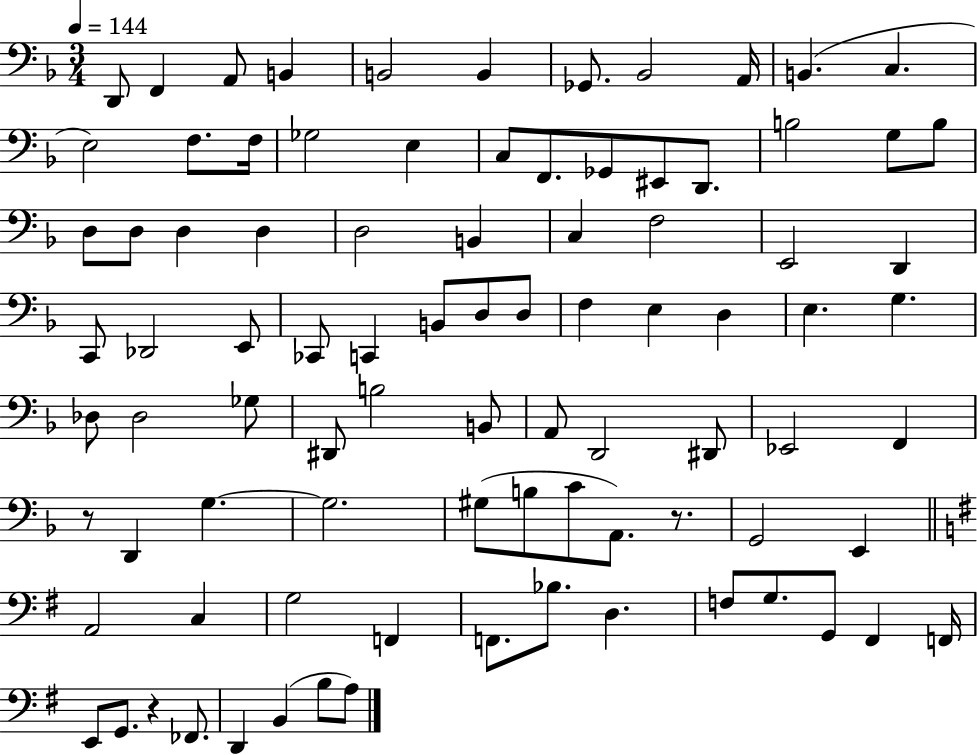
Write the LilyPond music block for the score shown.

{
  \clef bass
  \numericTimeSignature
  \time 3/4
  \key f \major
  \tempo 4 = 144
  d,8 f,4 a,8 b,4 | b,2 b,4 | ges,8. bes,2 a,16 | b,4.( c4. | \break e2) f8. f16 | ges2 e4 | c8 f,8. ges,8 eis,8 d,8. | b2 g8 b8 | \break d8 d8 d4 d4 | d2 b,4 | c4 f2 | e,2 d,4 | \break c,8 des,2 e,8 | ces,8 c,4 b,8 d8 d8 | f4 e4 d4 | e4. g4. | \break des8 des2 ges8 | dis,8 b2 b,8 | a,8 d,2 dis,8 | ees,2 f,4 | \break r8 d,4 g4.~ | g2. | gis8( b8 c'8 a,8.) r8. | g,2 e,4 | \break \bar "||" \break \key g \major a,2 c4 | g2 f,4 | f,8. bes8. d4. | f8 g8. g,8 fis,4 f,16 | \break e,8 g,8. r4 fes,8. | d,4 b,4( b8 a8) | \bar "|."
}